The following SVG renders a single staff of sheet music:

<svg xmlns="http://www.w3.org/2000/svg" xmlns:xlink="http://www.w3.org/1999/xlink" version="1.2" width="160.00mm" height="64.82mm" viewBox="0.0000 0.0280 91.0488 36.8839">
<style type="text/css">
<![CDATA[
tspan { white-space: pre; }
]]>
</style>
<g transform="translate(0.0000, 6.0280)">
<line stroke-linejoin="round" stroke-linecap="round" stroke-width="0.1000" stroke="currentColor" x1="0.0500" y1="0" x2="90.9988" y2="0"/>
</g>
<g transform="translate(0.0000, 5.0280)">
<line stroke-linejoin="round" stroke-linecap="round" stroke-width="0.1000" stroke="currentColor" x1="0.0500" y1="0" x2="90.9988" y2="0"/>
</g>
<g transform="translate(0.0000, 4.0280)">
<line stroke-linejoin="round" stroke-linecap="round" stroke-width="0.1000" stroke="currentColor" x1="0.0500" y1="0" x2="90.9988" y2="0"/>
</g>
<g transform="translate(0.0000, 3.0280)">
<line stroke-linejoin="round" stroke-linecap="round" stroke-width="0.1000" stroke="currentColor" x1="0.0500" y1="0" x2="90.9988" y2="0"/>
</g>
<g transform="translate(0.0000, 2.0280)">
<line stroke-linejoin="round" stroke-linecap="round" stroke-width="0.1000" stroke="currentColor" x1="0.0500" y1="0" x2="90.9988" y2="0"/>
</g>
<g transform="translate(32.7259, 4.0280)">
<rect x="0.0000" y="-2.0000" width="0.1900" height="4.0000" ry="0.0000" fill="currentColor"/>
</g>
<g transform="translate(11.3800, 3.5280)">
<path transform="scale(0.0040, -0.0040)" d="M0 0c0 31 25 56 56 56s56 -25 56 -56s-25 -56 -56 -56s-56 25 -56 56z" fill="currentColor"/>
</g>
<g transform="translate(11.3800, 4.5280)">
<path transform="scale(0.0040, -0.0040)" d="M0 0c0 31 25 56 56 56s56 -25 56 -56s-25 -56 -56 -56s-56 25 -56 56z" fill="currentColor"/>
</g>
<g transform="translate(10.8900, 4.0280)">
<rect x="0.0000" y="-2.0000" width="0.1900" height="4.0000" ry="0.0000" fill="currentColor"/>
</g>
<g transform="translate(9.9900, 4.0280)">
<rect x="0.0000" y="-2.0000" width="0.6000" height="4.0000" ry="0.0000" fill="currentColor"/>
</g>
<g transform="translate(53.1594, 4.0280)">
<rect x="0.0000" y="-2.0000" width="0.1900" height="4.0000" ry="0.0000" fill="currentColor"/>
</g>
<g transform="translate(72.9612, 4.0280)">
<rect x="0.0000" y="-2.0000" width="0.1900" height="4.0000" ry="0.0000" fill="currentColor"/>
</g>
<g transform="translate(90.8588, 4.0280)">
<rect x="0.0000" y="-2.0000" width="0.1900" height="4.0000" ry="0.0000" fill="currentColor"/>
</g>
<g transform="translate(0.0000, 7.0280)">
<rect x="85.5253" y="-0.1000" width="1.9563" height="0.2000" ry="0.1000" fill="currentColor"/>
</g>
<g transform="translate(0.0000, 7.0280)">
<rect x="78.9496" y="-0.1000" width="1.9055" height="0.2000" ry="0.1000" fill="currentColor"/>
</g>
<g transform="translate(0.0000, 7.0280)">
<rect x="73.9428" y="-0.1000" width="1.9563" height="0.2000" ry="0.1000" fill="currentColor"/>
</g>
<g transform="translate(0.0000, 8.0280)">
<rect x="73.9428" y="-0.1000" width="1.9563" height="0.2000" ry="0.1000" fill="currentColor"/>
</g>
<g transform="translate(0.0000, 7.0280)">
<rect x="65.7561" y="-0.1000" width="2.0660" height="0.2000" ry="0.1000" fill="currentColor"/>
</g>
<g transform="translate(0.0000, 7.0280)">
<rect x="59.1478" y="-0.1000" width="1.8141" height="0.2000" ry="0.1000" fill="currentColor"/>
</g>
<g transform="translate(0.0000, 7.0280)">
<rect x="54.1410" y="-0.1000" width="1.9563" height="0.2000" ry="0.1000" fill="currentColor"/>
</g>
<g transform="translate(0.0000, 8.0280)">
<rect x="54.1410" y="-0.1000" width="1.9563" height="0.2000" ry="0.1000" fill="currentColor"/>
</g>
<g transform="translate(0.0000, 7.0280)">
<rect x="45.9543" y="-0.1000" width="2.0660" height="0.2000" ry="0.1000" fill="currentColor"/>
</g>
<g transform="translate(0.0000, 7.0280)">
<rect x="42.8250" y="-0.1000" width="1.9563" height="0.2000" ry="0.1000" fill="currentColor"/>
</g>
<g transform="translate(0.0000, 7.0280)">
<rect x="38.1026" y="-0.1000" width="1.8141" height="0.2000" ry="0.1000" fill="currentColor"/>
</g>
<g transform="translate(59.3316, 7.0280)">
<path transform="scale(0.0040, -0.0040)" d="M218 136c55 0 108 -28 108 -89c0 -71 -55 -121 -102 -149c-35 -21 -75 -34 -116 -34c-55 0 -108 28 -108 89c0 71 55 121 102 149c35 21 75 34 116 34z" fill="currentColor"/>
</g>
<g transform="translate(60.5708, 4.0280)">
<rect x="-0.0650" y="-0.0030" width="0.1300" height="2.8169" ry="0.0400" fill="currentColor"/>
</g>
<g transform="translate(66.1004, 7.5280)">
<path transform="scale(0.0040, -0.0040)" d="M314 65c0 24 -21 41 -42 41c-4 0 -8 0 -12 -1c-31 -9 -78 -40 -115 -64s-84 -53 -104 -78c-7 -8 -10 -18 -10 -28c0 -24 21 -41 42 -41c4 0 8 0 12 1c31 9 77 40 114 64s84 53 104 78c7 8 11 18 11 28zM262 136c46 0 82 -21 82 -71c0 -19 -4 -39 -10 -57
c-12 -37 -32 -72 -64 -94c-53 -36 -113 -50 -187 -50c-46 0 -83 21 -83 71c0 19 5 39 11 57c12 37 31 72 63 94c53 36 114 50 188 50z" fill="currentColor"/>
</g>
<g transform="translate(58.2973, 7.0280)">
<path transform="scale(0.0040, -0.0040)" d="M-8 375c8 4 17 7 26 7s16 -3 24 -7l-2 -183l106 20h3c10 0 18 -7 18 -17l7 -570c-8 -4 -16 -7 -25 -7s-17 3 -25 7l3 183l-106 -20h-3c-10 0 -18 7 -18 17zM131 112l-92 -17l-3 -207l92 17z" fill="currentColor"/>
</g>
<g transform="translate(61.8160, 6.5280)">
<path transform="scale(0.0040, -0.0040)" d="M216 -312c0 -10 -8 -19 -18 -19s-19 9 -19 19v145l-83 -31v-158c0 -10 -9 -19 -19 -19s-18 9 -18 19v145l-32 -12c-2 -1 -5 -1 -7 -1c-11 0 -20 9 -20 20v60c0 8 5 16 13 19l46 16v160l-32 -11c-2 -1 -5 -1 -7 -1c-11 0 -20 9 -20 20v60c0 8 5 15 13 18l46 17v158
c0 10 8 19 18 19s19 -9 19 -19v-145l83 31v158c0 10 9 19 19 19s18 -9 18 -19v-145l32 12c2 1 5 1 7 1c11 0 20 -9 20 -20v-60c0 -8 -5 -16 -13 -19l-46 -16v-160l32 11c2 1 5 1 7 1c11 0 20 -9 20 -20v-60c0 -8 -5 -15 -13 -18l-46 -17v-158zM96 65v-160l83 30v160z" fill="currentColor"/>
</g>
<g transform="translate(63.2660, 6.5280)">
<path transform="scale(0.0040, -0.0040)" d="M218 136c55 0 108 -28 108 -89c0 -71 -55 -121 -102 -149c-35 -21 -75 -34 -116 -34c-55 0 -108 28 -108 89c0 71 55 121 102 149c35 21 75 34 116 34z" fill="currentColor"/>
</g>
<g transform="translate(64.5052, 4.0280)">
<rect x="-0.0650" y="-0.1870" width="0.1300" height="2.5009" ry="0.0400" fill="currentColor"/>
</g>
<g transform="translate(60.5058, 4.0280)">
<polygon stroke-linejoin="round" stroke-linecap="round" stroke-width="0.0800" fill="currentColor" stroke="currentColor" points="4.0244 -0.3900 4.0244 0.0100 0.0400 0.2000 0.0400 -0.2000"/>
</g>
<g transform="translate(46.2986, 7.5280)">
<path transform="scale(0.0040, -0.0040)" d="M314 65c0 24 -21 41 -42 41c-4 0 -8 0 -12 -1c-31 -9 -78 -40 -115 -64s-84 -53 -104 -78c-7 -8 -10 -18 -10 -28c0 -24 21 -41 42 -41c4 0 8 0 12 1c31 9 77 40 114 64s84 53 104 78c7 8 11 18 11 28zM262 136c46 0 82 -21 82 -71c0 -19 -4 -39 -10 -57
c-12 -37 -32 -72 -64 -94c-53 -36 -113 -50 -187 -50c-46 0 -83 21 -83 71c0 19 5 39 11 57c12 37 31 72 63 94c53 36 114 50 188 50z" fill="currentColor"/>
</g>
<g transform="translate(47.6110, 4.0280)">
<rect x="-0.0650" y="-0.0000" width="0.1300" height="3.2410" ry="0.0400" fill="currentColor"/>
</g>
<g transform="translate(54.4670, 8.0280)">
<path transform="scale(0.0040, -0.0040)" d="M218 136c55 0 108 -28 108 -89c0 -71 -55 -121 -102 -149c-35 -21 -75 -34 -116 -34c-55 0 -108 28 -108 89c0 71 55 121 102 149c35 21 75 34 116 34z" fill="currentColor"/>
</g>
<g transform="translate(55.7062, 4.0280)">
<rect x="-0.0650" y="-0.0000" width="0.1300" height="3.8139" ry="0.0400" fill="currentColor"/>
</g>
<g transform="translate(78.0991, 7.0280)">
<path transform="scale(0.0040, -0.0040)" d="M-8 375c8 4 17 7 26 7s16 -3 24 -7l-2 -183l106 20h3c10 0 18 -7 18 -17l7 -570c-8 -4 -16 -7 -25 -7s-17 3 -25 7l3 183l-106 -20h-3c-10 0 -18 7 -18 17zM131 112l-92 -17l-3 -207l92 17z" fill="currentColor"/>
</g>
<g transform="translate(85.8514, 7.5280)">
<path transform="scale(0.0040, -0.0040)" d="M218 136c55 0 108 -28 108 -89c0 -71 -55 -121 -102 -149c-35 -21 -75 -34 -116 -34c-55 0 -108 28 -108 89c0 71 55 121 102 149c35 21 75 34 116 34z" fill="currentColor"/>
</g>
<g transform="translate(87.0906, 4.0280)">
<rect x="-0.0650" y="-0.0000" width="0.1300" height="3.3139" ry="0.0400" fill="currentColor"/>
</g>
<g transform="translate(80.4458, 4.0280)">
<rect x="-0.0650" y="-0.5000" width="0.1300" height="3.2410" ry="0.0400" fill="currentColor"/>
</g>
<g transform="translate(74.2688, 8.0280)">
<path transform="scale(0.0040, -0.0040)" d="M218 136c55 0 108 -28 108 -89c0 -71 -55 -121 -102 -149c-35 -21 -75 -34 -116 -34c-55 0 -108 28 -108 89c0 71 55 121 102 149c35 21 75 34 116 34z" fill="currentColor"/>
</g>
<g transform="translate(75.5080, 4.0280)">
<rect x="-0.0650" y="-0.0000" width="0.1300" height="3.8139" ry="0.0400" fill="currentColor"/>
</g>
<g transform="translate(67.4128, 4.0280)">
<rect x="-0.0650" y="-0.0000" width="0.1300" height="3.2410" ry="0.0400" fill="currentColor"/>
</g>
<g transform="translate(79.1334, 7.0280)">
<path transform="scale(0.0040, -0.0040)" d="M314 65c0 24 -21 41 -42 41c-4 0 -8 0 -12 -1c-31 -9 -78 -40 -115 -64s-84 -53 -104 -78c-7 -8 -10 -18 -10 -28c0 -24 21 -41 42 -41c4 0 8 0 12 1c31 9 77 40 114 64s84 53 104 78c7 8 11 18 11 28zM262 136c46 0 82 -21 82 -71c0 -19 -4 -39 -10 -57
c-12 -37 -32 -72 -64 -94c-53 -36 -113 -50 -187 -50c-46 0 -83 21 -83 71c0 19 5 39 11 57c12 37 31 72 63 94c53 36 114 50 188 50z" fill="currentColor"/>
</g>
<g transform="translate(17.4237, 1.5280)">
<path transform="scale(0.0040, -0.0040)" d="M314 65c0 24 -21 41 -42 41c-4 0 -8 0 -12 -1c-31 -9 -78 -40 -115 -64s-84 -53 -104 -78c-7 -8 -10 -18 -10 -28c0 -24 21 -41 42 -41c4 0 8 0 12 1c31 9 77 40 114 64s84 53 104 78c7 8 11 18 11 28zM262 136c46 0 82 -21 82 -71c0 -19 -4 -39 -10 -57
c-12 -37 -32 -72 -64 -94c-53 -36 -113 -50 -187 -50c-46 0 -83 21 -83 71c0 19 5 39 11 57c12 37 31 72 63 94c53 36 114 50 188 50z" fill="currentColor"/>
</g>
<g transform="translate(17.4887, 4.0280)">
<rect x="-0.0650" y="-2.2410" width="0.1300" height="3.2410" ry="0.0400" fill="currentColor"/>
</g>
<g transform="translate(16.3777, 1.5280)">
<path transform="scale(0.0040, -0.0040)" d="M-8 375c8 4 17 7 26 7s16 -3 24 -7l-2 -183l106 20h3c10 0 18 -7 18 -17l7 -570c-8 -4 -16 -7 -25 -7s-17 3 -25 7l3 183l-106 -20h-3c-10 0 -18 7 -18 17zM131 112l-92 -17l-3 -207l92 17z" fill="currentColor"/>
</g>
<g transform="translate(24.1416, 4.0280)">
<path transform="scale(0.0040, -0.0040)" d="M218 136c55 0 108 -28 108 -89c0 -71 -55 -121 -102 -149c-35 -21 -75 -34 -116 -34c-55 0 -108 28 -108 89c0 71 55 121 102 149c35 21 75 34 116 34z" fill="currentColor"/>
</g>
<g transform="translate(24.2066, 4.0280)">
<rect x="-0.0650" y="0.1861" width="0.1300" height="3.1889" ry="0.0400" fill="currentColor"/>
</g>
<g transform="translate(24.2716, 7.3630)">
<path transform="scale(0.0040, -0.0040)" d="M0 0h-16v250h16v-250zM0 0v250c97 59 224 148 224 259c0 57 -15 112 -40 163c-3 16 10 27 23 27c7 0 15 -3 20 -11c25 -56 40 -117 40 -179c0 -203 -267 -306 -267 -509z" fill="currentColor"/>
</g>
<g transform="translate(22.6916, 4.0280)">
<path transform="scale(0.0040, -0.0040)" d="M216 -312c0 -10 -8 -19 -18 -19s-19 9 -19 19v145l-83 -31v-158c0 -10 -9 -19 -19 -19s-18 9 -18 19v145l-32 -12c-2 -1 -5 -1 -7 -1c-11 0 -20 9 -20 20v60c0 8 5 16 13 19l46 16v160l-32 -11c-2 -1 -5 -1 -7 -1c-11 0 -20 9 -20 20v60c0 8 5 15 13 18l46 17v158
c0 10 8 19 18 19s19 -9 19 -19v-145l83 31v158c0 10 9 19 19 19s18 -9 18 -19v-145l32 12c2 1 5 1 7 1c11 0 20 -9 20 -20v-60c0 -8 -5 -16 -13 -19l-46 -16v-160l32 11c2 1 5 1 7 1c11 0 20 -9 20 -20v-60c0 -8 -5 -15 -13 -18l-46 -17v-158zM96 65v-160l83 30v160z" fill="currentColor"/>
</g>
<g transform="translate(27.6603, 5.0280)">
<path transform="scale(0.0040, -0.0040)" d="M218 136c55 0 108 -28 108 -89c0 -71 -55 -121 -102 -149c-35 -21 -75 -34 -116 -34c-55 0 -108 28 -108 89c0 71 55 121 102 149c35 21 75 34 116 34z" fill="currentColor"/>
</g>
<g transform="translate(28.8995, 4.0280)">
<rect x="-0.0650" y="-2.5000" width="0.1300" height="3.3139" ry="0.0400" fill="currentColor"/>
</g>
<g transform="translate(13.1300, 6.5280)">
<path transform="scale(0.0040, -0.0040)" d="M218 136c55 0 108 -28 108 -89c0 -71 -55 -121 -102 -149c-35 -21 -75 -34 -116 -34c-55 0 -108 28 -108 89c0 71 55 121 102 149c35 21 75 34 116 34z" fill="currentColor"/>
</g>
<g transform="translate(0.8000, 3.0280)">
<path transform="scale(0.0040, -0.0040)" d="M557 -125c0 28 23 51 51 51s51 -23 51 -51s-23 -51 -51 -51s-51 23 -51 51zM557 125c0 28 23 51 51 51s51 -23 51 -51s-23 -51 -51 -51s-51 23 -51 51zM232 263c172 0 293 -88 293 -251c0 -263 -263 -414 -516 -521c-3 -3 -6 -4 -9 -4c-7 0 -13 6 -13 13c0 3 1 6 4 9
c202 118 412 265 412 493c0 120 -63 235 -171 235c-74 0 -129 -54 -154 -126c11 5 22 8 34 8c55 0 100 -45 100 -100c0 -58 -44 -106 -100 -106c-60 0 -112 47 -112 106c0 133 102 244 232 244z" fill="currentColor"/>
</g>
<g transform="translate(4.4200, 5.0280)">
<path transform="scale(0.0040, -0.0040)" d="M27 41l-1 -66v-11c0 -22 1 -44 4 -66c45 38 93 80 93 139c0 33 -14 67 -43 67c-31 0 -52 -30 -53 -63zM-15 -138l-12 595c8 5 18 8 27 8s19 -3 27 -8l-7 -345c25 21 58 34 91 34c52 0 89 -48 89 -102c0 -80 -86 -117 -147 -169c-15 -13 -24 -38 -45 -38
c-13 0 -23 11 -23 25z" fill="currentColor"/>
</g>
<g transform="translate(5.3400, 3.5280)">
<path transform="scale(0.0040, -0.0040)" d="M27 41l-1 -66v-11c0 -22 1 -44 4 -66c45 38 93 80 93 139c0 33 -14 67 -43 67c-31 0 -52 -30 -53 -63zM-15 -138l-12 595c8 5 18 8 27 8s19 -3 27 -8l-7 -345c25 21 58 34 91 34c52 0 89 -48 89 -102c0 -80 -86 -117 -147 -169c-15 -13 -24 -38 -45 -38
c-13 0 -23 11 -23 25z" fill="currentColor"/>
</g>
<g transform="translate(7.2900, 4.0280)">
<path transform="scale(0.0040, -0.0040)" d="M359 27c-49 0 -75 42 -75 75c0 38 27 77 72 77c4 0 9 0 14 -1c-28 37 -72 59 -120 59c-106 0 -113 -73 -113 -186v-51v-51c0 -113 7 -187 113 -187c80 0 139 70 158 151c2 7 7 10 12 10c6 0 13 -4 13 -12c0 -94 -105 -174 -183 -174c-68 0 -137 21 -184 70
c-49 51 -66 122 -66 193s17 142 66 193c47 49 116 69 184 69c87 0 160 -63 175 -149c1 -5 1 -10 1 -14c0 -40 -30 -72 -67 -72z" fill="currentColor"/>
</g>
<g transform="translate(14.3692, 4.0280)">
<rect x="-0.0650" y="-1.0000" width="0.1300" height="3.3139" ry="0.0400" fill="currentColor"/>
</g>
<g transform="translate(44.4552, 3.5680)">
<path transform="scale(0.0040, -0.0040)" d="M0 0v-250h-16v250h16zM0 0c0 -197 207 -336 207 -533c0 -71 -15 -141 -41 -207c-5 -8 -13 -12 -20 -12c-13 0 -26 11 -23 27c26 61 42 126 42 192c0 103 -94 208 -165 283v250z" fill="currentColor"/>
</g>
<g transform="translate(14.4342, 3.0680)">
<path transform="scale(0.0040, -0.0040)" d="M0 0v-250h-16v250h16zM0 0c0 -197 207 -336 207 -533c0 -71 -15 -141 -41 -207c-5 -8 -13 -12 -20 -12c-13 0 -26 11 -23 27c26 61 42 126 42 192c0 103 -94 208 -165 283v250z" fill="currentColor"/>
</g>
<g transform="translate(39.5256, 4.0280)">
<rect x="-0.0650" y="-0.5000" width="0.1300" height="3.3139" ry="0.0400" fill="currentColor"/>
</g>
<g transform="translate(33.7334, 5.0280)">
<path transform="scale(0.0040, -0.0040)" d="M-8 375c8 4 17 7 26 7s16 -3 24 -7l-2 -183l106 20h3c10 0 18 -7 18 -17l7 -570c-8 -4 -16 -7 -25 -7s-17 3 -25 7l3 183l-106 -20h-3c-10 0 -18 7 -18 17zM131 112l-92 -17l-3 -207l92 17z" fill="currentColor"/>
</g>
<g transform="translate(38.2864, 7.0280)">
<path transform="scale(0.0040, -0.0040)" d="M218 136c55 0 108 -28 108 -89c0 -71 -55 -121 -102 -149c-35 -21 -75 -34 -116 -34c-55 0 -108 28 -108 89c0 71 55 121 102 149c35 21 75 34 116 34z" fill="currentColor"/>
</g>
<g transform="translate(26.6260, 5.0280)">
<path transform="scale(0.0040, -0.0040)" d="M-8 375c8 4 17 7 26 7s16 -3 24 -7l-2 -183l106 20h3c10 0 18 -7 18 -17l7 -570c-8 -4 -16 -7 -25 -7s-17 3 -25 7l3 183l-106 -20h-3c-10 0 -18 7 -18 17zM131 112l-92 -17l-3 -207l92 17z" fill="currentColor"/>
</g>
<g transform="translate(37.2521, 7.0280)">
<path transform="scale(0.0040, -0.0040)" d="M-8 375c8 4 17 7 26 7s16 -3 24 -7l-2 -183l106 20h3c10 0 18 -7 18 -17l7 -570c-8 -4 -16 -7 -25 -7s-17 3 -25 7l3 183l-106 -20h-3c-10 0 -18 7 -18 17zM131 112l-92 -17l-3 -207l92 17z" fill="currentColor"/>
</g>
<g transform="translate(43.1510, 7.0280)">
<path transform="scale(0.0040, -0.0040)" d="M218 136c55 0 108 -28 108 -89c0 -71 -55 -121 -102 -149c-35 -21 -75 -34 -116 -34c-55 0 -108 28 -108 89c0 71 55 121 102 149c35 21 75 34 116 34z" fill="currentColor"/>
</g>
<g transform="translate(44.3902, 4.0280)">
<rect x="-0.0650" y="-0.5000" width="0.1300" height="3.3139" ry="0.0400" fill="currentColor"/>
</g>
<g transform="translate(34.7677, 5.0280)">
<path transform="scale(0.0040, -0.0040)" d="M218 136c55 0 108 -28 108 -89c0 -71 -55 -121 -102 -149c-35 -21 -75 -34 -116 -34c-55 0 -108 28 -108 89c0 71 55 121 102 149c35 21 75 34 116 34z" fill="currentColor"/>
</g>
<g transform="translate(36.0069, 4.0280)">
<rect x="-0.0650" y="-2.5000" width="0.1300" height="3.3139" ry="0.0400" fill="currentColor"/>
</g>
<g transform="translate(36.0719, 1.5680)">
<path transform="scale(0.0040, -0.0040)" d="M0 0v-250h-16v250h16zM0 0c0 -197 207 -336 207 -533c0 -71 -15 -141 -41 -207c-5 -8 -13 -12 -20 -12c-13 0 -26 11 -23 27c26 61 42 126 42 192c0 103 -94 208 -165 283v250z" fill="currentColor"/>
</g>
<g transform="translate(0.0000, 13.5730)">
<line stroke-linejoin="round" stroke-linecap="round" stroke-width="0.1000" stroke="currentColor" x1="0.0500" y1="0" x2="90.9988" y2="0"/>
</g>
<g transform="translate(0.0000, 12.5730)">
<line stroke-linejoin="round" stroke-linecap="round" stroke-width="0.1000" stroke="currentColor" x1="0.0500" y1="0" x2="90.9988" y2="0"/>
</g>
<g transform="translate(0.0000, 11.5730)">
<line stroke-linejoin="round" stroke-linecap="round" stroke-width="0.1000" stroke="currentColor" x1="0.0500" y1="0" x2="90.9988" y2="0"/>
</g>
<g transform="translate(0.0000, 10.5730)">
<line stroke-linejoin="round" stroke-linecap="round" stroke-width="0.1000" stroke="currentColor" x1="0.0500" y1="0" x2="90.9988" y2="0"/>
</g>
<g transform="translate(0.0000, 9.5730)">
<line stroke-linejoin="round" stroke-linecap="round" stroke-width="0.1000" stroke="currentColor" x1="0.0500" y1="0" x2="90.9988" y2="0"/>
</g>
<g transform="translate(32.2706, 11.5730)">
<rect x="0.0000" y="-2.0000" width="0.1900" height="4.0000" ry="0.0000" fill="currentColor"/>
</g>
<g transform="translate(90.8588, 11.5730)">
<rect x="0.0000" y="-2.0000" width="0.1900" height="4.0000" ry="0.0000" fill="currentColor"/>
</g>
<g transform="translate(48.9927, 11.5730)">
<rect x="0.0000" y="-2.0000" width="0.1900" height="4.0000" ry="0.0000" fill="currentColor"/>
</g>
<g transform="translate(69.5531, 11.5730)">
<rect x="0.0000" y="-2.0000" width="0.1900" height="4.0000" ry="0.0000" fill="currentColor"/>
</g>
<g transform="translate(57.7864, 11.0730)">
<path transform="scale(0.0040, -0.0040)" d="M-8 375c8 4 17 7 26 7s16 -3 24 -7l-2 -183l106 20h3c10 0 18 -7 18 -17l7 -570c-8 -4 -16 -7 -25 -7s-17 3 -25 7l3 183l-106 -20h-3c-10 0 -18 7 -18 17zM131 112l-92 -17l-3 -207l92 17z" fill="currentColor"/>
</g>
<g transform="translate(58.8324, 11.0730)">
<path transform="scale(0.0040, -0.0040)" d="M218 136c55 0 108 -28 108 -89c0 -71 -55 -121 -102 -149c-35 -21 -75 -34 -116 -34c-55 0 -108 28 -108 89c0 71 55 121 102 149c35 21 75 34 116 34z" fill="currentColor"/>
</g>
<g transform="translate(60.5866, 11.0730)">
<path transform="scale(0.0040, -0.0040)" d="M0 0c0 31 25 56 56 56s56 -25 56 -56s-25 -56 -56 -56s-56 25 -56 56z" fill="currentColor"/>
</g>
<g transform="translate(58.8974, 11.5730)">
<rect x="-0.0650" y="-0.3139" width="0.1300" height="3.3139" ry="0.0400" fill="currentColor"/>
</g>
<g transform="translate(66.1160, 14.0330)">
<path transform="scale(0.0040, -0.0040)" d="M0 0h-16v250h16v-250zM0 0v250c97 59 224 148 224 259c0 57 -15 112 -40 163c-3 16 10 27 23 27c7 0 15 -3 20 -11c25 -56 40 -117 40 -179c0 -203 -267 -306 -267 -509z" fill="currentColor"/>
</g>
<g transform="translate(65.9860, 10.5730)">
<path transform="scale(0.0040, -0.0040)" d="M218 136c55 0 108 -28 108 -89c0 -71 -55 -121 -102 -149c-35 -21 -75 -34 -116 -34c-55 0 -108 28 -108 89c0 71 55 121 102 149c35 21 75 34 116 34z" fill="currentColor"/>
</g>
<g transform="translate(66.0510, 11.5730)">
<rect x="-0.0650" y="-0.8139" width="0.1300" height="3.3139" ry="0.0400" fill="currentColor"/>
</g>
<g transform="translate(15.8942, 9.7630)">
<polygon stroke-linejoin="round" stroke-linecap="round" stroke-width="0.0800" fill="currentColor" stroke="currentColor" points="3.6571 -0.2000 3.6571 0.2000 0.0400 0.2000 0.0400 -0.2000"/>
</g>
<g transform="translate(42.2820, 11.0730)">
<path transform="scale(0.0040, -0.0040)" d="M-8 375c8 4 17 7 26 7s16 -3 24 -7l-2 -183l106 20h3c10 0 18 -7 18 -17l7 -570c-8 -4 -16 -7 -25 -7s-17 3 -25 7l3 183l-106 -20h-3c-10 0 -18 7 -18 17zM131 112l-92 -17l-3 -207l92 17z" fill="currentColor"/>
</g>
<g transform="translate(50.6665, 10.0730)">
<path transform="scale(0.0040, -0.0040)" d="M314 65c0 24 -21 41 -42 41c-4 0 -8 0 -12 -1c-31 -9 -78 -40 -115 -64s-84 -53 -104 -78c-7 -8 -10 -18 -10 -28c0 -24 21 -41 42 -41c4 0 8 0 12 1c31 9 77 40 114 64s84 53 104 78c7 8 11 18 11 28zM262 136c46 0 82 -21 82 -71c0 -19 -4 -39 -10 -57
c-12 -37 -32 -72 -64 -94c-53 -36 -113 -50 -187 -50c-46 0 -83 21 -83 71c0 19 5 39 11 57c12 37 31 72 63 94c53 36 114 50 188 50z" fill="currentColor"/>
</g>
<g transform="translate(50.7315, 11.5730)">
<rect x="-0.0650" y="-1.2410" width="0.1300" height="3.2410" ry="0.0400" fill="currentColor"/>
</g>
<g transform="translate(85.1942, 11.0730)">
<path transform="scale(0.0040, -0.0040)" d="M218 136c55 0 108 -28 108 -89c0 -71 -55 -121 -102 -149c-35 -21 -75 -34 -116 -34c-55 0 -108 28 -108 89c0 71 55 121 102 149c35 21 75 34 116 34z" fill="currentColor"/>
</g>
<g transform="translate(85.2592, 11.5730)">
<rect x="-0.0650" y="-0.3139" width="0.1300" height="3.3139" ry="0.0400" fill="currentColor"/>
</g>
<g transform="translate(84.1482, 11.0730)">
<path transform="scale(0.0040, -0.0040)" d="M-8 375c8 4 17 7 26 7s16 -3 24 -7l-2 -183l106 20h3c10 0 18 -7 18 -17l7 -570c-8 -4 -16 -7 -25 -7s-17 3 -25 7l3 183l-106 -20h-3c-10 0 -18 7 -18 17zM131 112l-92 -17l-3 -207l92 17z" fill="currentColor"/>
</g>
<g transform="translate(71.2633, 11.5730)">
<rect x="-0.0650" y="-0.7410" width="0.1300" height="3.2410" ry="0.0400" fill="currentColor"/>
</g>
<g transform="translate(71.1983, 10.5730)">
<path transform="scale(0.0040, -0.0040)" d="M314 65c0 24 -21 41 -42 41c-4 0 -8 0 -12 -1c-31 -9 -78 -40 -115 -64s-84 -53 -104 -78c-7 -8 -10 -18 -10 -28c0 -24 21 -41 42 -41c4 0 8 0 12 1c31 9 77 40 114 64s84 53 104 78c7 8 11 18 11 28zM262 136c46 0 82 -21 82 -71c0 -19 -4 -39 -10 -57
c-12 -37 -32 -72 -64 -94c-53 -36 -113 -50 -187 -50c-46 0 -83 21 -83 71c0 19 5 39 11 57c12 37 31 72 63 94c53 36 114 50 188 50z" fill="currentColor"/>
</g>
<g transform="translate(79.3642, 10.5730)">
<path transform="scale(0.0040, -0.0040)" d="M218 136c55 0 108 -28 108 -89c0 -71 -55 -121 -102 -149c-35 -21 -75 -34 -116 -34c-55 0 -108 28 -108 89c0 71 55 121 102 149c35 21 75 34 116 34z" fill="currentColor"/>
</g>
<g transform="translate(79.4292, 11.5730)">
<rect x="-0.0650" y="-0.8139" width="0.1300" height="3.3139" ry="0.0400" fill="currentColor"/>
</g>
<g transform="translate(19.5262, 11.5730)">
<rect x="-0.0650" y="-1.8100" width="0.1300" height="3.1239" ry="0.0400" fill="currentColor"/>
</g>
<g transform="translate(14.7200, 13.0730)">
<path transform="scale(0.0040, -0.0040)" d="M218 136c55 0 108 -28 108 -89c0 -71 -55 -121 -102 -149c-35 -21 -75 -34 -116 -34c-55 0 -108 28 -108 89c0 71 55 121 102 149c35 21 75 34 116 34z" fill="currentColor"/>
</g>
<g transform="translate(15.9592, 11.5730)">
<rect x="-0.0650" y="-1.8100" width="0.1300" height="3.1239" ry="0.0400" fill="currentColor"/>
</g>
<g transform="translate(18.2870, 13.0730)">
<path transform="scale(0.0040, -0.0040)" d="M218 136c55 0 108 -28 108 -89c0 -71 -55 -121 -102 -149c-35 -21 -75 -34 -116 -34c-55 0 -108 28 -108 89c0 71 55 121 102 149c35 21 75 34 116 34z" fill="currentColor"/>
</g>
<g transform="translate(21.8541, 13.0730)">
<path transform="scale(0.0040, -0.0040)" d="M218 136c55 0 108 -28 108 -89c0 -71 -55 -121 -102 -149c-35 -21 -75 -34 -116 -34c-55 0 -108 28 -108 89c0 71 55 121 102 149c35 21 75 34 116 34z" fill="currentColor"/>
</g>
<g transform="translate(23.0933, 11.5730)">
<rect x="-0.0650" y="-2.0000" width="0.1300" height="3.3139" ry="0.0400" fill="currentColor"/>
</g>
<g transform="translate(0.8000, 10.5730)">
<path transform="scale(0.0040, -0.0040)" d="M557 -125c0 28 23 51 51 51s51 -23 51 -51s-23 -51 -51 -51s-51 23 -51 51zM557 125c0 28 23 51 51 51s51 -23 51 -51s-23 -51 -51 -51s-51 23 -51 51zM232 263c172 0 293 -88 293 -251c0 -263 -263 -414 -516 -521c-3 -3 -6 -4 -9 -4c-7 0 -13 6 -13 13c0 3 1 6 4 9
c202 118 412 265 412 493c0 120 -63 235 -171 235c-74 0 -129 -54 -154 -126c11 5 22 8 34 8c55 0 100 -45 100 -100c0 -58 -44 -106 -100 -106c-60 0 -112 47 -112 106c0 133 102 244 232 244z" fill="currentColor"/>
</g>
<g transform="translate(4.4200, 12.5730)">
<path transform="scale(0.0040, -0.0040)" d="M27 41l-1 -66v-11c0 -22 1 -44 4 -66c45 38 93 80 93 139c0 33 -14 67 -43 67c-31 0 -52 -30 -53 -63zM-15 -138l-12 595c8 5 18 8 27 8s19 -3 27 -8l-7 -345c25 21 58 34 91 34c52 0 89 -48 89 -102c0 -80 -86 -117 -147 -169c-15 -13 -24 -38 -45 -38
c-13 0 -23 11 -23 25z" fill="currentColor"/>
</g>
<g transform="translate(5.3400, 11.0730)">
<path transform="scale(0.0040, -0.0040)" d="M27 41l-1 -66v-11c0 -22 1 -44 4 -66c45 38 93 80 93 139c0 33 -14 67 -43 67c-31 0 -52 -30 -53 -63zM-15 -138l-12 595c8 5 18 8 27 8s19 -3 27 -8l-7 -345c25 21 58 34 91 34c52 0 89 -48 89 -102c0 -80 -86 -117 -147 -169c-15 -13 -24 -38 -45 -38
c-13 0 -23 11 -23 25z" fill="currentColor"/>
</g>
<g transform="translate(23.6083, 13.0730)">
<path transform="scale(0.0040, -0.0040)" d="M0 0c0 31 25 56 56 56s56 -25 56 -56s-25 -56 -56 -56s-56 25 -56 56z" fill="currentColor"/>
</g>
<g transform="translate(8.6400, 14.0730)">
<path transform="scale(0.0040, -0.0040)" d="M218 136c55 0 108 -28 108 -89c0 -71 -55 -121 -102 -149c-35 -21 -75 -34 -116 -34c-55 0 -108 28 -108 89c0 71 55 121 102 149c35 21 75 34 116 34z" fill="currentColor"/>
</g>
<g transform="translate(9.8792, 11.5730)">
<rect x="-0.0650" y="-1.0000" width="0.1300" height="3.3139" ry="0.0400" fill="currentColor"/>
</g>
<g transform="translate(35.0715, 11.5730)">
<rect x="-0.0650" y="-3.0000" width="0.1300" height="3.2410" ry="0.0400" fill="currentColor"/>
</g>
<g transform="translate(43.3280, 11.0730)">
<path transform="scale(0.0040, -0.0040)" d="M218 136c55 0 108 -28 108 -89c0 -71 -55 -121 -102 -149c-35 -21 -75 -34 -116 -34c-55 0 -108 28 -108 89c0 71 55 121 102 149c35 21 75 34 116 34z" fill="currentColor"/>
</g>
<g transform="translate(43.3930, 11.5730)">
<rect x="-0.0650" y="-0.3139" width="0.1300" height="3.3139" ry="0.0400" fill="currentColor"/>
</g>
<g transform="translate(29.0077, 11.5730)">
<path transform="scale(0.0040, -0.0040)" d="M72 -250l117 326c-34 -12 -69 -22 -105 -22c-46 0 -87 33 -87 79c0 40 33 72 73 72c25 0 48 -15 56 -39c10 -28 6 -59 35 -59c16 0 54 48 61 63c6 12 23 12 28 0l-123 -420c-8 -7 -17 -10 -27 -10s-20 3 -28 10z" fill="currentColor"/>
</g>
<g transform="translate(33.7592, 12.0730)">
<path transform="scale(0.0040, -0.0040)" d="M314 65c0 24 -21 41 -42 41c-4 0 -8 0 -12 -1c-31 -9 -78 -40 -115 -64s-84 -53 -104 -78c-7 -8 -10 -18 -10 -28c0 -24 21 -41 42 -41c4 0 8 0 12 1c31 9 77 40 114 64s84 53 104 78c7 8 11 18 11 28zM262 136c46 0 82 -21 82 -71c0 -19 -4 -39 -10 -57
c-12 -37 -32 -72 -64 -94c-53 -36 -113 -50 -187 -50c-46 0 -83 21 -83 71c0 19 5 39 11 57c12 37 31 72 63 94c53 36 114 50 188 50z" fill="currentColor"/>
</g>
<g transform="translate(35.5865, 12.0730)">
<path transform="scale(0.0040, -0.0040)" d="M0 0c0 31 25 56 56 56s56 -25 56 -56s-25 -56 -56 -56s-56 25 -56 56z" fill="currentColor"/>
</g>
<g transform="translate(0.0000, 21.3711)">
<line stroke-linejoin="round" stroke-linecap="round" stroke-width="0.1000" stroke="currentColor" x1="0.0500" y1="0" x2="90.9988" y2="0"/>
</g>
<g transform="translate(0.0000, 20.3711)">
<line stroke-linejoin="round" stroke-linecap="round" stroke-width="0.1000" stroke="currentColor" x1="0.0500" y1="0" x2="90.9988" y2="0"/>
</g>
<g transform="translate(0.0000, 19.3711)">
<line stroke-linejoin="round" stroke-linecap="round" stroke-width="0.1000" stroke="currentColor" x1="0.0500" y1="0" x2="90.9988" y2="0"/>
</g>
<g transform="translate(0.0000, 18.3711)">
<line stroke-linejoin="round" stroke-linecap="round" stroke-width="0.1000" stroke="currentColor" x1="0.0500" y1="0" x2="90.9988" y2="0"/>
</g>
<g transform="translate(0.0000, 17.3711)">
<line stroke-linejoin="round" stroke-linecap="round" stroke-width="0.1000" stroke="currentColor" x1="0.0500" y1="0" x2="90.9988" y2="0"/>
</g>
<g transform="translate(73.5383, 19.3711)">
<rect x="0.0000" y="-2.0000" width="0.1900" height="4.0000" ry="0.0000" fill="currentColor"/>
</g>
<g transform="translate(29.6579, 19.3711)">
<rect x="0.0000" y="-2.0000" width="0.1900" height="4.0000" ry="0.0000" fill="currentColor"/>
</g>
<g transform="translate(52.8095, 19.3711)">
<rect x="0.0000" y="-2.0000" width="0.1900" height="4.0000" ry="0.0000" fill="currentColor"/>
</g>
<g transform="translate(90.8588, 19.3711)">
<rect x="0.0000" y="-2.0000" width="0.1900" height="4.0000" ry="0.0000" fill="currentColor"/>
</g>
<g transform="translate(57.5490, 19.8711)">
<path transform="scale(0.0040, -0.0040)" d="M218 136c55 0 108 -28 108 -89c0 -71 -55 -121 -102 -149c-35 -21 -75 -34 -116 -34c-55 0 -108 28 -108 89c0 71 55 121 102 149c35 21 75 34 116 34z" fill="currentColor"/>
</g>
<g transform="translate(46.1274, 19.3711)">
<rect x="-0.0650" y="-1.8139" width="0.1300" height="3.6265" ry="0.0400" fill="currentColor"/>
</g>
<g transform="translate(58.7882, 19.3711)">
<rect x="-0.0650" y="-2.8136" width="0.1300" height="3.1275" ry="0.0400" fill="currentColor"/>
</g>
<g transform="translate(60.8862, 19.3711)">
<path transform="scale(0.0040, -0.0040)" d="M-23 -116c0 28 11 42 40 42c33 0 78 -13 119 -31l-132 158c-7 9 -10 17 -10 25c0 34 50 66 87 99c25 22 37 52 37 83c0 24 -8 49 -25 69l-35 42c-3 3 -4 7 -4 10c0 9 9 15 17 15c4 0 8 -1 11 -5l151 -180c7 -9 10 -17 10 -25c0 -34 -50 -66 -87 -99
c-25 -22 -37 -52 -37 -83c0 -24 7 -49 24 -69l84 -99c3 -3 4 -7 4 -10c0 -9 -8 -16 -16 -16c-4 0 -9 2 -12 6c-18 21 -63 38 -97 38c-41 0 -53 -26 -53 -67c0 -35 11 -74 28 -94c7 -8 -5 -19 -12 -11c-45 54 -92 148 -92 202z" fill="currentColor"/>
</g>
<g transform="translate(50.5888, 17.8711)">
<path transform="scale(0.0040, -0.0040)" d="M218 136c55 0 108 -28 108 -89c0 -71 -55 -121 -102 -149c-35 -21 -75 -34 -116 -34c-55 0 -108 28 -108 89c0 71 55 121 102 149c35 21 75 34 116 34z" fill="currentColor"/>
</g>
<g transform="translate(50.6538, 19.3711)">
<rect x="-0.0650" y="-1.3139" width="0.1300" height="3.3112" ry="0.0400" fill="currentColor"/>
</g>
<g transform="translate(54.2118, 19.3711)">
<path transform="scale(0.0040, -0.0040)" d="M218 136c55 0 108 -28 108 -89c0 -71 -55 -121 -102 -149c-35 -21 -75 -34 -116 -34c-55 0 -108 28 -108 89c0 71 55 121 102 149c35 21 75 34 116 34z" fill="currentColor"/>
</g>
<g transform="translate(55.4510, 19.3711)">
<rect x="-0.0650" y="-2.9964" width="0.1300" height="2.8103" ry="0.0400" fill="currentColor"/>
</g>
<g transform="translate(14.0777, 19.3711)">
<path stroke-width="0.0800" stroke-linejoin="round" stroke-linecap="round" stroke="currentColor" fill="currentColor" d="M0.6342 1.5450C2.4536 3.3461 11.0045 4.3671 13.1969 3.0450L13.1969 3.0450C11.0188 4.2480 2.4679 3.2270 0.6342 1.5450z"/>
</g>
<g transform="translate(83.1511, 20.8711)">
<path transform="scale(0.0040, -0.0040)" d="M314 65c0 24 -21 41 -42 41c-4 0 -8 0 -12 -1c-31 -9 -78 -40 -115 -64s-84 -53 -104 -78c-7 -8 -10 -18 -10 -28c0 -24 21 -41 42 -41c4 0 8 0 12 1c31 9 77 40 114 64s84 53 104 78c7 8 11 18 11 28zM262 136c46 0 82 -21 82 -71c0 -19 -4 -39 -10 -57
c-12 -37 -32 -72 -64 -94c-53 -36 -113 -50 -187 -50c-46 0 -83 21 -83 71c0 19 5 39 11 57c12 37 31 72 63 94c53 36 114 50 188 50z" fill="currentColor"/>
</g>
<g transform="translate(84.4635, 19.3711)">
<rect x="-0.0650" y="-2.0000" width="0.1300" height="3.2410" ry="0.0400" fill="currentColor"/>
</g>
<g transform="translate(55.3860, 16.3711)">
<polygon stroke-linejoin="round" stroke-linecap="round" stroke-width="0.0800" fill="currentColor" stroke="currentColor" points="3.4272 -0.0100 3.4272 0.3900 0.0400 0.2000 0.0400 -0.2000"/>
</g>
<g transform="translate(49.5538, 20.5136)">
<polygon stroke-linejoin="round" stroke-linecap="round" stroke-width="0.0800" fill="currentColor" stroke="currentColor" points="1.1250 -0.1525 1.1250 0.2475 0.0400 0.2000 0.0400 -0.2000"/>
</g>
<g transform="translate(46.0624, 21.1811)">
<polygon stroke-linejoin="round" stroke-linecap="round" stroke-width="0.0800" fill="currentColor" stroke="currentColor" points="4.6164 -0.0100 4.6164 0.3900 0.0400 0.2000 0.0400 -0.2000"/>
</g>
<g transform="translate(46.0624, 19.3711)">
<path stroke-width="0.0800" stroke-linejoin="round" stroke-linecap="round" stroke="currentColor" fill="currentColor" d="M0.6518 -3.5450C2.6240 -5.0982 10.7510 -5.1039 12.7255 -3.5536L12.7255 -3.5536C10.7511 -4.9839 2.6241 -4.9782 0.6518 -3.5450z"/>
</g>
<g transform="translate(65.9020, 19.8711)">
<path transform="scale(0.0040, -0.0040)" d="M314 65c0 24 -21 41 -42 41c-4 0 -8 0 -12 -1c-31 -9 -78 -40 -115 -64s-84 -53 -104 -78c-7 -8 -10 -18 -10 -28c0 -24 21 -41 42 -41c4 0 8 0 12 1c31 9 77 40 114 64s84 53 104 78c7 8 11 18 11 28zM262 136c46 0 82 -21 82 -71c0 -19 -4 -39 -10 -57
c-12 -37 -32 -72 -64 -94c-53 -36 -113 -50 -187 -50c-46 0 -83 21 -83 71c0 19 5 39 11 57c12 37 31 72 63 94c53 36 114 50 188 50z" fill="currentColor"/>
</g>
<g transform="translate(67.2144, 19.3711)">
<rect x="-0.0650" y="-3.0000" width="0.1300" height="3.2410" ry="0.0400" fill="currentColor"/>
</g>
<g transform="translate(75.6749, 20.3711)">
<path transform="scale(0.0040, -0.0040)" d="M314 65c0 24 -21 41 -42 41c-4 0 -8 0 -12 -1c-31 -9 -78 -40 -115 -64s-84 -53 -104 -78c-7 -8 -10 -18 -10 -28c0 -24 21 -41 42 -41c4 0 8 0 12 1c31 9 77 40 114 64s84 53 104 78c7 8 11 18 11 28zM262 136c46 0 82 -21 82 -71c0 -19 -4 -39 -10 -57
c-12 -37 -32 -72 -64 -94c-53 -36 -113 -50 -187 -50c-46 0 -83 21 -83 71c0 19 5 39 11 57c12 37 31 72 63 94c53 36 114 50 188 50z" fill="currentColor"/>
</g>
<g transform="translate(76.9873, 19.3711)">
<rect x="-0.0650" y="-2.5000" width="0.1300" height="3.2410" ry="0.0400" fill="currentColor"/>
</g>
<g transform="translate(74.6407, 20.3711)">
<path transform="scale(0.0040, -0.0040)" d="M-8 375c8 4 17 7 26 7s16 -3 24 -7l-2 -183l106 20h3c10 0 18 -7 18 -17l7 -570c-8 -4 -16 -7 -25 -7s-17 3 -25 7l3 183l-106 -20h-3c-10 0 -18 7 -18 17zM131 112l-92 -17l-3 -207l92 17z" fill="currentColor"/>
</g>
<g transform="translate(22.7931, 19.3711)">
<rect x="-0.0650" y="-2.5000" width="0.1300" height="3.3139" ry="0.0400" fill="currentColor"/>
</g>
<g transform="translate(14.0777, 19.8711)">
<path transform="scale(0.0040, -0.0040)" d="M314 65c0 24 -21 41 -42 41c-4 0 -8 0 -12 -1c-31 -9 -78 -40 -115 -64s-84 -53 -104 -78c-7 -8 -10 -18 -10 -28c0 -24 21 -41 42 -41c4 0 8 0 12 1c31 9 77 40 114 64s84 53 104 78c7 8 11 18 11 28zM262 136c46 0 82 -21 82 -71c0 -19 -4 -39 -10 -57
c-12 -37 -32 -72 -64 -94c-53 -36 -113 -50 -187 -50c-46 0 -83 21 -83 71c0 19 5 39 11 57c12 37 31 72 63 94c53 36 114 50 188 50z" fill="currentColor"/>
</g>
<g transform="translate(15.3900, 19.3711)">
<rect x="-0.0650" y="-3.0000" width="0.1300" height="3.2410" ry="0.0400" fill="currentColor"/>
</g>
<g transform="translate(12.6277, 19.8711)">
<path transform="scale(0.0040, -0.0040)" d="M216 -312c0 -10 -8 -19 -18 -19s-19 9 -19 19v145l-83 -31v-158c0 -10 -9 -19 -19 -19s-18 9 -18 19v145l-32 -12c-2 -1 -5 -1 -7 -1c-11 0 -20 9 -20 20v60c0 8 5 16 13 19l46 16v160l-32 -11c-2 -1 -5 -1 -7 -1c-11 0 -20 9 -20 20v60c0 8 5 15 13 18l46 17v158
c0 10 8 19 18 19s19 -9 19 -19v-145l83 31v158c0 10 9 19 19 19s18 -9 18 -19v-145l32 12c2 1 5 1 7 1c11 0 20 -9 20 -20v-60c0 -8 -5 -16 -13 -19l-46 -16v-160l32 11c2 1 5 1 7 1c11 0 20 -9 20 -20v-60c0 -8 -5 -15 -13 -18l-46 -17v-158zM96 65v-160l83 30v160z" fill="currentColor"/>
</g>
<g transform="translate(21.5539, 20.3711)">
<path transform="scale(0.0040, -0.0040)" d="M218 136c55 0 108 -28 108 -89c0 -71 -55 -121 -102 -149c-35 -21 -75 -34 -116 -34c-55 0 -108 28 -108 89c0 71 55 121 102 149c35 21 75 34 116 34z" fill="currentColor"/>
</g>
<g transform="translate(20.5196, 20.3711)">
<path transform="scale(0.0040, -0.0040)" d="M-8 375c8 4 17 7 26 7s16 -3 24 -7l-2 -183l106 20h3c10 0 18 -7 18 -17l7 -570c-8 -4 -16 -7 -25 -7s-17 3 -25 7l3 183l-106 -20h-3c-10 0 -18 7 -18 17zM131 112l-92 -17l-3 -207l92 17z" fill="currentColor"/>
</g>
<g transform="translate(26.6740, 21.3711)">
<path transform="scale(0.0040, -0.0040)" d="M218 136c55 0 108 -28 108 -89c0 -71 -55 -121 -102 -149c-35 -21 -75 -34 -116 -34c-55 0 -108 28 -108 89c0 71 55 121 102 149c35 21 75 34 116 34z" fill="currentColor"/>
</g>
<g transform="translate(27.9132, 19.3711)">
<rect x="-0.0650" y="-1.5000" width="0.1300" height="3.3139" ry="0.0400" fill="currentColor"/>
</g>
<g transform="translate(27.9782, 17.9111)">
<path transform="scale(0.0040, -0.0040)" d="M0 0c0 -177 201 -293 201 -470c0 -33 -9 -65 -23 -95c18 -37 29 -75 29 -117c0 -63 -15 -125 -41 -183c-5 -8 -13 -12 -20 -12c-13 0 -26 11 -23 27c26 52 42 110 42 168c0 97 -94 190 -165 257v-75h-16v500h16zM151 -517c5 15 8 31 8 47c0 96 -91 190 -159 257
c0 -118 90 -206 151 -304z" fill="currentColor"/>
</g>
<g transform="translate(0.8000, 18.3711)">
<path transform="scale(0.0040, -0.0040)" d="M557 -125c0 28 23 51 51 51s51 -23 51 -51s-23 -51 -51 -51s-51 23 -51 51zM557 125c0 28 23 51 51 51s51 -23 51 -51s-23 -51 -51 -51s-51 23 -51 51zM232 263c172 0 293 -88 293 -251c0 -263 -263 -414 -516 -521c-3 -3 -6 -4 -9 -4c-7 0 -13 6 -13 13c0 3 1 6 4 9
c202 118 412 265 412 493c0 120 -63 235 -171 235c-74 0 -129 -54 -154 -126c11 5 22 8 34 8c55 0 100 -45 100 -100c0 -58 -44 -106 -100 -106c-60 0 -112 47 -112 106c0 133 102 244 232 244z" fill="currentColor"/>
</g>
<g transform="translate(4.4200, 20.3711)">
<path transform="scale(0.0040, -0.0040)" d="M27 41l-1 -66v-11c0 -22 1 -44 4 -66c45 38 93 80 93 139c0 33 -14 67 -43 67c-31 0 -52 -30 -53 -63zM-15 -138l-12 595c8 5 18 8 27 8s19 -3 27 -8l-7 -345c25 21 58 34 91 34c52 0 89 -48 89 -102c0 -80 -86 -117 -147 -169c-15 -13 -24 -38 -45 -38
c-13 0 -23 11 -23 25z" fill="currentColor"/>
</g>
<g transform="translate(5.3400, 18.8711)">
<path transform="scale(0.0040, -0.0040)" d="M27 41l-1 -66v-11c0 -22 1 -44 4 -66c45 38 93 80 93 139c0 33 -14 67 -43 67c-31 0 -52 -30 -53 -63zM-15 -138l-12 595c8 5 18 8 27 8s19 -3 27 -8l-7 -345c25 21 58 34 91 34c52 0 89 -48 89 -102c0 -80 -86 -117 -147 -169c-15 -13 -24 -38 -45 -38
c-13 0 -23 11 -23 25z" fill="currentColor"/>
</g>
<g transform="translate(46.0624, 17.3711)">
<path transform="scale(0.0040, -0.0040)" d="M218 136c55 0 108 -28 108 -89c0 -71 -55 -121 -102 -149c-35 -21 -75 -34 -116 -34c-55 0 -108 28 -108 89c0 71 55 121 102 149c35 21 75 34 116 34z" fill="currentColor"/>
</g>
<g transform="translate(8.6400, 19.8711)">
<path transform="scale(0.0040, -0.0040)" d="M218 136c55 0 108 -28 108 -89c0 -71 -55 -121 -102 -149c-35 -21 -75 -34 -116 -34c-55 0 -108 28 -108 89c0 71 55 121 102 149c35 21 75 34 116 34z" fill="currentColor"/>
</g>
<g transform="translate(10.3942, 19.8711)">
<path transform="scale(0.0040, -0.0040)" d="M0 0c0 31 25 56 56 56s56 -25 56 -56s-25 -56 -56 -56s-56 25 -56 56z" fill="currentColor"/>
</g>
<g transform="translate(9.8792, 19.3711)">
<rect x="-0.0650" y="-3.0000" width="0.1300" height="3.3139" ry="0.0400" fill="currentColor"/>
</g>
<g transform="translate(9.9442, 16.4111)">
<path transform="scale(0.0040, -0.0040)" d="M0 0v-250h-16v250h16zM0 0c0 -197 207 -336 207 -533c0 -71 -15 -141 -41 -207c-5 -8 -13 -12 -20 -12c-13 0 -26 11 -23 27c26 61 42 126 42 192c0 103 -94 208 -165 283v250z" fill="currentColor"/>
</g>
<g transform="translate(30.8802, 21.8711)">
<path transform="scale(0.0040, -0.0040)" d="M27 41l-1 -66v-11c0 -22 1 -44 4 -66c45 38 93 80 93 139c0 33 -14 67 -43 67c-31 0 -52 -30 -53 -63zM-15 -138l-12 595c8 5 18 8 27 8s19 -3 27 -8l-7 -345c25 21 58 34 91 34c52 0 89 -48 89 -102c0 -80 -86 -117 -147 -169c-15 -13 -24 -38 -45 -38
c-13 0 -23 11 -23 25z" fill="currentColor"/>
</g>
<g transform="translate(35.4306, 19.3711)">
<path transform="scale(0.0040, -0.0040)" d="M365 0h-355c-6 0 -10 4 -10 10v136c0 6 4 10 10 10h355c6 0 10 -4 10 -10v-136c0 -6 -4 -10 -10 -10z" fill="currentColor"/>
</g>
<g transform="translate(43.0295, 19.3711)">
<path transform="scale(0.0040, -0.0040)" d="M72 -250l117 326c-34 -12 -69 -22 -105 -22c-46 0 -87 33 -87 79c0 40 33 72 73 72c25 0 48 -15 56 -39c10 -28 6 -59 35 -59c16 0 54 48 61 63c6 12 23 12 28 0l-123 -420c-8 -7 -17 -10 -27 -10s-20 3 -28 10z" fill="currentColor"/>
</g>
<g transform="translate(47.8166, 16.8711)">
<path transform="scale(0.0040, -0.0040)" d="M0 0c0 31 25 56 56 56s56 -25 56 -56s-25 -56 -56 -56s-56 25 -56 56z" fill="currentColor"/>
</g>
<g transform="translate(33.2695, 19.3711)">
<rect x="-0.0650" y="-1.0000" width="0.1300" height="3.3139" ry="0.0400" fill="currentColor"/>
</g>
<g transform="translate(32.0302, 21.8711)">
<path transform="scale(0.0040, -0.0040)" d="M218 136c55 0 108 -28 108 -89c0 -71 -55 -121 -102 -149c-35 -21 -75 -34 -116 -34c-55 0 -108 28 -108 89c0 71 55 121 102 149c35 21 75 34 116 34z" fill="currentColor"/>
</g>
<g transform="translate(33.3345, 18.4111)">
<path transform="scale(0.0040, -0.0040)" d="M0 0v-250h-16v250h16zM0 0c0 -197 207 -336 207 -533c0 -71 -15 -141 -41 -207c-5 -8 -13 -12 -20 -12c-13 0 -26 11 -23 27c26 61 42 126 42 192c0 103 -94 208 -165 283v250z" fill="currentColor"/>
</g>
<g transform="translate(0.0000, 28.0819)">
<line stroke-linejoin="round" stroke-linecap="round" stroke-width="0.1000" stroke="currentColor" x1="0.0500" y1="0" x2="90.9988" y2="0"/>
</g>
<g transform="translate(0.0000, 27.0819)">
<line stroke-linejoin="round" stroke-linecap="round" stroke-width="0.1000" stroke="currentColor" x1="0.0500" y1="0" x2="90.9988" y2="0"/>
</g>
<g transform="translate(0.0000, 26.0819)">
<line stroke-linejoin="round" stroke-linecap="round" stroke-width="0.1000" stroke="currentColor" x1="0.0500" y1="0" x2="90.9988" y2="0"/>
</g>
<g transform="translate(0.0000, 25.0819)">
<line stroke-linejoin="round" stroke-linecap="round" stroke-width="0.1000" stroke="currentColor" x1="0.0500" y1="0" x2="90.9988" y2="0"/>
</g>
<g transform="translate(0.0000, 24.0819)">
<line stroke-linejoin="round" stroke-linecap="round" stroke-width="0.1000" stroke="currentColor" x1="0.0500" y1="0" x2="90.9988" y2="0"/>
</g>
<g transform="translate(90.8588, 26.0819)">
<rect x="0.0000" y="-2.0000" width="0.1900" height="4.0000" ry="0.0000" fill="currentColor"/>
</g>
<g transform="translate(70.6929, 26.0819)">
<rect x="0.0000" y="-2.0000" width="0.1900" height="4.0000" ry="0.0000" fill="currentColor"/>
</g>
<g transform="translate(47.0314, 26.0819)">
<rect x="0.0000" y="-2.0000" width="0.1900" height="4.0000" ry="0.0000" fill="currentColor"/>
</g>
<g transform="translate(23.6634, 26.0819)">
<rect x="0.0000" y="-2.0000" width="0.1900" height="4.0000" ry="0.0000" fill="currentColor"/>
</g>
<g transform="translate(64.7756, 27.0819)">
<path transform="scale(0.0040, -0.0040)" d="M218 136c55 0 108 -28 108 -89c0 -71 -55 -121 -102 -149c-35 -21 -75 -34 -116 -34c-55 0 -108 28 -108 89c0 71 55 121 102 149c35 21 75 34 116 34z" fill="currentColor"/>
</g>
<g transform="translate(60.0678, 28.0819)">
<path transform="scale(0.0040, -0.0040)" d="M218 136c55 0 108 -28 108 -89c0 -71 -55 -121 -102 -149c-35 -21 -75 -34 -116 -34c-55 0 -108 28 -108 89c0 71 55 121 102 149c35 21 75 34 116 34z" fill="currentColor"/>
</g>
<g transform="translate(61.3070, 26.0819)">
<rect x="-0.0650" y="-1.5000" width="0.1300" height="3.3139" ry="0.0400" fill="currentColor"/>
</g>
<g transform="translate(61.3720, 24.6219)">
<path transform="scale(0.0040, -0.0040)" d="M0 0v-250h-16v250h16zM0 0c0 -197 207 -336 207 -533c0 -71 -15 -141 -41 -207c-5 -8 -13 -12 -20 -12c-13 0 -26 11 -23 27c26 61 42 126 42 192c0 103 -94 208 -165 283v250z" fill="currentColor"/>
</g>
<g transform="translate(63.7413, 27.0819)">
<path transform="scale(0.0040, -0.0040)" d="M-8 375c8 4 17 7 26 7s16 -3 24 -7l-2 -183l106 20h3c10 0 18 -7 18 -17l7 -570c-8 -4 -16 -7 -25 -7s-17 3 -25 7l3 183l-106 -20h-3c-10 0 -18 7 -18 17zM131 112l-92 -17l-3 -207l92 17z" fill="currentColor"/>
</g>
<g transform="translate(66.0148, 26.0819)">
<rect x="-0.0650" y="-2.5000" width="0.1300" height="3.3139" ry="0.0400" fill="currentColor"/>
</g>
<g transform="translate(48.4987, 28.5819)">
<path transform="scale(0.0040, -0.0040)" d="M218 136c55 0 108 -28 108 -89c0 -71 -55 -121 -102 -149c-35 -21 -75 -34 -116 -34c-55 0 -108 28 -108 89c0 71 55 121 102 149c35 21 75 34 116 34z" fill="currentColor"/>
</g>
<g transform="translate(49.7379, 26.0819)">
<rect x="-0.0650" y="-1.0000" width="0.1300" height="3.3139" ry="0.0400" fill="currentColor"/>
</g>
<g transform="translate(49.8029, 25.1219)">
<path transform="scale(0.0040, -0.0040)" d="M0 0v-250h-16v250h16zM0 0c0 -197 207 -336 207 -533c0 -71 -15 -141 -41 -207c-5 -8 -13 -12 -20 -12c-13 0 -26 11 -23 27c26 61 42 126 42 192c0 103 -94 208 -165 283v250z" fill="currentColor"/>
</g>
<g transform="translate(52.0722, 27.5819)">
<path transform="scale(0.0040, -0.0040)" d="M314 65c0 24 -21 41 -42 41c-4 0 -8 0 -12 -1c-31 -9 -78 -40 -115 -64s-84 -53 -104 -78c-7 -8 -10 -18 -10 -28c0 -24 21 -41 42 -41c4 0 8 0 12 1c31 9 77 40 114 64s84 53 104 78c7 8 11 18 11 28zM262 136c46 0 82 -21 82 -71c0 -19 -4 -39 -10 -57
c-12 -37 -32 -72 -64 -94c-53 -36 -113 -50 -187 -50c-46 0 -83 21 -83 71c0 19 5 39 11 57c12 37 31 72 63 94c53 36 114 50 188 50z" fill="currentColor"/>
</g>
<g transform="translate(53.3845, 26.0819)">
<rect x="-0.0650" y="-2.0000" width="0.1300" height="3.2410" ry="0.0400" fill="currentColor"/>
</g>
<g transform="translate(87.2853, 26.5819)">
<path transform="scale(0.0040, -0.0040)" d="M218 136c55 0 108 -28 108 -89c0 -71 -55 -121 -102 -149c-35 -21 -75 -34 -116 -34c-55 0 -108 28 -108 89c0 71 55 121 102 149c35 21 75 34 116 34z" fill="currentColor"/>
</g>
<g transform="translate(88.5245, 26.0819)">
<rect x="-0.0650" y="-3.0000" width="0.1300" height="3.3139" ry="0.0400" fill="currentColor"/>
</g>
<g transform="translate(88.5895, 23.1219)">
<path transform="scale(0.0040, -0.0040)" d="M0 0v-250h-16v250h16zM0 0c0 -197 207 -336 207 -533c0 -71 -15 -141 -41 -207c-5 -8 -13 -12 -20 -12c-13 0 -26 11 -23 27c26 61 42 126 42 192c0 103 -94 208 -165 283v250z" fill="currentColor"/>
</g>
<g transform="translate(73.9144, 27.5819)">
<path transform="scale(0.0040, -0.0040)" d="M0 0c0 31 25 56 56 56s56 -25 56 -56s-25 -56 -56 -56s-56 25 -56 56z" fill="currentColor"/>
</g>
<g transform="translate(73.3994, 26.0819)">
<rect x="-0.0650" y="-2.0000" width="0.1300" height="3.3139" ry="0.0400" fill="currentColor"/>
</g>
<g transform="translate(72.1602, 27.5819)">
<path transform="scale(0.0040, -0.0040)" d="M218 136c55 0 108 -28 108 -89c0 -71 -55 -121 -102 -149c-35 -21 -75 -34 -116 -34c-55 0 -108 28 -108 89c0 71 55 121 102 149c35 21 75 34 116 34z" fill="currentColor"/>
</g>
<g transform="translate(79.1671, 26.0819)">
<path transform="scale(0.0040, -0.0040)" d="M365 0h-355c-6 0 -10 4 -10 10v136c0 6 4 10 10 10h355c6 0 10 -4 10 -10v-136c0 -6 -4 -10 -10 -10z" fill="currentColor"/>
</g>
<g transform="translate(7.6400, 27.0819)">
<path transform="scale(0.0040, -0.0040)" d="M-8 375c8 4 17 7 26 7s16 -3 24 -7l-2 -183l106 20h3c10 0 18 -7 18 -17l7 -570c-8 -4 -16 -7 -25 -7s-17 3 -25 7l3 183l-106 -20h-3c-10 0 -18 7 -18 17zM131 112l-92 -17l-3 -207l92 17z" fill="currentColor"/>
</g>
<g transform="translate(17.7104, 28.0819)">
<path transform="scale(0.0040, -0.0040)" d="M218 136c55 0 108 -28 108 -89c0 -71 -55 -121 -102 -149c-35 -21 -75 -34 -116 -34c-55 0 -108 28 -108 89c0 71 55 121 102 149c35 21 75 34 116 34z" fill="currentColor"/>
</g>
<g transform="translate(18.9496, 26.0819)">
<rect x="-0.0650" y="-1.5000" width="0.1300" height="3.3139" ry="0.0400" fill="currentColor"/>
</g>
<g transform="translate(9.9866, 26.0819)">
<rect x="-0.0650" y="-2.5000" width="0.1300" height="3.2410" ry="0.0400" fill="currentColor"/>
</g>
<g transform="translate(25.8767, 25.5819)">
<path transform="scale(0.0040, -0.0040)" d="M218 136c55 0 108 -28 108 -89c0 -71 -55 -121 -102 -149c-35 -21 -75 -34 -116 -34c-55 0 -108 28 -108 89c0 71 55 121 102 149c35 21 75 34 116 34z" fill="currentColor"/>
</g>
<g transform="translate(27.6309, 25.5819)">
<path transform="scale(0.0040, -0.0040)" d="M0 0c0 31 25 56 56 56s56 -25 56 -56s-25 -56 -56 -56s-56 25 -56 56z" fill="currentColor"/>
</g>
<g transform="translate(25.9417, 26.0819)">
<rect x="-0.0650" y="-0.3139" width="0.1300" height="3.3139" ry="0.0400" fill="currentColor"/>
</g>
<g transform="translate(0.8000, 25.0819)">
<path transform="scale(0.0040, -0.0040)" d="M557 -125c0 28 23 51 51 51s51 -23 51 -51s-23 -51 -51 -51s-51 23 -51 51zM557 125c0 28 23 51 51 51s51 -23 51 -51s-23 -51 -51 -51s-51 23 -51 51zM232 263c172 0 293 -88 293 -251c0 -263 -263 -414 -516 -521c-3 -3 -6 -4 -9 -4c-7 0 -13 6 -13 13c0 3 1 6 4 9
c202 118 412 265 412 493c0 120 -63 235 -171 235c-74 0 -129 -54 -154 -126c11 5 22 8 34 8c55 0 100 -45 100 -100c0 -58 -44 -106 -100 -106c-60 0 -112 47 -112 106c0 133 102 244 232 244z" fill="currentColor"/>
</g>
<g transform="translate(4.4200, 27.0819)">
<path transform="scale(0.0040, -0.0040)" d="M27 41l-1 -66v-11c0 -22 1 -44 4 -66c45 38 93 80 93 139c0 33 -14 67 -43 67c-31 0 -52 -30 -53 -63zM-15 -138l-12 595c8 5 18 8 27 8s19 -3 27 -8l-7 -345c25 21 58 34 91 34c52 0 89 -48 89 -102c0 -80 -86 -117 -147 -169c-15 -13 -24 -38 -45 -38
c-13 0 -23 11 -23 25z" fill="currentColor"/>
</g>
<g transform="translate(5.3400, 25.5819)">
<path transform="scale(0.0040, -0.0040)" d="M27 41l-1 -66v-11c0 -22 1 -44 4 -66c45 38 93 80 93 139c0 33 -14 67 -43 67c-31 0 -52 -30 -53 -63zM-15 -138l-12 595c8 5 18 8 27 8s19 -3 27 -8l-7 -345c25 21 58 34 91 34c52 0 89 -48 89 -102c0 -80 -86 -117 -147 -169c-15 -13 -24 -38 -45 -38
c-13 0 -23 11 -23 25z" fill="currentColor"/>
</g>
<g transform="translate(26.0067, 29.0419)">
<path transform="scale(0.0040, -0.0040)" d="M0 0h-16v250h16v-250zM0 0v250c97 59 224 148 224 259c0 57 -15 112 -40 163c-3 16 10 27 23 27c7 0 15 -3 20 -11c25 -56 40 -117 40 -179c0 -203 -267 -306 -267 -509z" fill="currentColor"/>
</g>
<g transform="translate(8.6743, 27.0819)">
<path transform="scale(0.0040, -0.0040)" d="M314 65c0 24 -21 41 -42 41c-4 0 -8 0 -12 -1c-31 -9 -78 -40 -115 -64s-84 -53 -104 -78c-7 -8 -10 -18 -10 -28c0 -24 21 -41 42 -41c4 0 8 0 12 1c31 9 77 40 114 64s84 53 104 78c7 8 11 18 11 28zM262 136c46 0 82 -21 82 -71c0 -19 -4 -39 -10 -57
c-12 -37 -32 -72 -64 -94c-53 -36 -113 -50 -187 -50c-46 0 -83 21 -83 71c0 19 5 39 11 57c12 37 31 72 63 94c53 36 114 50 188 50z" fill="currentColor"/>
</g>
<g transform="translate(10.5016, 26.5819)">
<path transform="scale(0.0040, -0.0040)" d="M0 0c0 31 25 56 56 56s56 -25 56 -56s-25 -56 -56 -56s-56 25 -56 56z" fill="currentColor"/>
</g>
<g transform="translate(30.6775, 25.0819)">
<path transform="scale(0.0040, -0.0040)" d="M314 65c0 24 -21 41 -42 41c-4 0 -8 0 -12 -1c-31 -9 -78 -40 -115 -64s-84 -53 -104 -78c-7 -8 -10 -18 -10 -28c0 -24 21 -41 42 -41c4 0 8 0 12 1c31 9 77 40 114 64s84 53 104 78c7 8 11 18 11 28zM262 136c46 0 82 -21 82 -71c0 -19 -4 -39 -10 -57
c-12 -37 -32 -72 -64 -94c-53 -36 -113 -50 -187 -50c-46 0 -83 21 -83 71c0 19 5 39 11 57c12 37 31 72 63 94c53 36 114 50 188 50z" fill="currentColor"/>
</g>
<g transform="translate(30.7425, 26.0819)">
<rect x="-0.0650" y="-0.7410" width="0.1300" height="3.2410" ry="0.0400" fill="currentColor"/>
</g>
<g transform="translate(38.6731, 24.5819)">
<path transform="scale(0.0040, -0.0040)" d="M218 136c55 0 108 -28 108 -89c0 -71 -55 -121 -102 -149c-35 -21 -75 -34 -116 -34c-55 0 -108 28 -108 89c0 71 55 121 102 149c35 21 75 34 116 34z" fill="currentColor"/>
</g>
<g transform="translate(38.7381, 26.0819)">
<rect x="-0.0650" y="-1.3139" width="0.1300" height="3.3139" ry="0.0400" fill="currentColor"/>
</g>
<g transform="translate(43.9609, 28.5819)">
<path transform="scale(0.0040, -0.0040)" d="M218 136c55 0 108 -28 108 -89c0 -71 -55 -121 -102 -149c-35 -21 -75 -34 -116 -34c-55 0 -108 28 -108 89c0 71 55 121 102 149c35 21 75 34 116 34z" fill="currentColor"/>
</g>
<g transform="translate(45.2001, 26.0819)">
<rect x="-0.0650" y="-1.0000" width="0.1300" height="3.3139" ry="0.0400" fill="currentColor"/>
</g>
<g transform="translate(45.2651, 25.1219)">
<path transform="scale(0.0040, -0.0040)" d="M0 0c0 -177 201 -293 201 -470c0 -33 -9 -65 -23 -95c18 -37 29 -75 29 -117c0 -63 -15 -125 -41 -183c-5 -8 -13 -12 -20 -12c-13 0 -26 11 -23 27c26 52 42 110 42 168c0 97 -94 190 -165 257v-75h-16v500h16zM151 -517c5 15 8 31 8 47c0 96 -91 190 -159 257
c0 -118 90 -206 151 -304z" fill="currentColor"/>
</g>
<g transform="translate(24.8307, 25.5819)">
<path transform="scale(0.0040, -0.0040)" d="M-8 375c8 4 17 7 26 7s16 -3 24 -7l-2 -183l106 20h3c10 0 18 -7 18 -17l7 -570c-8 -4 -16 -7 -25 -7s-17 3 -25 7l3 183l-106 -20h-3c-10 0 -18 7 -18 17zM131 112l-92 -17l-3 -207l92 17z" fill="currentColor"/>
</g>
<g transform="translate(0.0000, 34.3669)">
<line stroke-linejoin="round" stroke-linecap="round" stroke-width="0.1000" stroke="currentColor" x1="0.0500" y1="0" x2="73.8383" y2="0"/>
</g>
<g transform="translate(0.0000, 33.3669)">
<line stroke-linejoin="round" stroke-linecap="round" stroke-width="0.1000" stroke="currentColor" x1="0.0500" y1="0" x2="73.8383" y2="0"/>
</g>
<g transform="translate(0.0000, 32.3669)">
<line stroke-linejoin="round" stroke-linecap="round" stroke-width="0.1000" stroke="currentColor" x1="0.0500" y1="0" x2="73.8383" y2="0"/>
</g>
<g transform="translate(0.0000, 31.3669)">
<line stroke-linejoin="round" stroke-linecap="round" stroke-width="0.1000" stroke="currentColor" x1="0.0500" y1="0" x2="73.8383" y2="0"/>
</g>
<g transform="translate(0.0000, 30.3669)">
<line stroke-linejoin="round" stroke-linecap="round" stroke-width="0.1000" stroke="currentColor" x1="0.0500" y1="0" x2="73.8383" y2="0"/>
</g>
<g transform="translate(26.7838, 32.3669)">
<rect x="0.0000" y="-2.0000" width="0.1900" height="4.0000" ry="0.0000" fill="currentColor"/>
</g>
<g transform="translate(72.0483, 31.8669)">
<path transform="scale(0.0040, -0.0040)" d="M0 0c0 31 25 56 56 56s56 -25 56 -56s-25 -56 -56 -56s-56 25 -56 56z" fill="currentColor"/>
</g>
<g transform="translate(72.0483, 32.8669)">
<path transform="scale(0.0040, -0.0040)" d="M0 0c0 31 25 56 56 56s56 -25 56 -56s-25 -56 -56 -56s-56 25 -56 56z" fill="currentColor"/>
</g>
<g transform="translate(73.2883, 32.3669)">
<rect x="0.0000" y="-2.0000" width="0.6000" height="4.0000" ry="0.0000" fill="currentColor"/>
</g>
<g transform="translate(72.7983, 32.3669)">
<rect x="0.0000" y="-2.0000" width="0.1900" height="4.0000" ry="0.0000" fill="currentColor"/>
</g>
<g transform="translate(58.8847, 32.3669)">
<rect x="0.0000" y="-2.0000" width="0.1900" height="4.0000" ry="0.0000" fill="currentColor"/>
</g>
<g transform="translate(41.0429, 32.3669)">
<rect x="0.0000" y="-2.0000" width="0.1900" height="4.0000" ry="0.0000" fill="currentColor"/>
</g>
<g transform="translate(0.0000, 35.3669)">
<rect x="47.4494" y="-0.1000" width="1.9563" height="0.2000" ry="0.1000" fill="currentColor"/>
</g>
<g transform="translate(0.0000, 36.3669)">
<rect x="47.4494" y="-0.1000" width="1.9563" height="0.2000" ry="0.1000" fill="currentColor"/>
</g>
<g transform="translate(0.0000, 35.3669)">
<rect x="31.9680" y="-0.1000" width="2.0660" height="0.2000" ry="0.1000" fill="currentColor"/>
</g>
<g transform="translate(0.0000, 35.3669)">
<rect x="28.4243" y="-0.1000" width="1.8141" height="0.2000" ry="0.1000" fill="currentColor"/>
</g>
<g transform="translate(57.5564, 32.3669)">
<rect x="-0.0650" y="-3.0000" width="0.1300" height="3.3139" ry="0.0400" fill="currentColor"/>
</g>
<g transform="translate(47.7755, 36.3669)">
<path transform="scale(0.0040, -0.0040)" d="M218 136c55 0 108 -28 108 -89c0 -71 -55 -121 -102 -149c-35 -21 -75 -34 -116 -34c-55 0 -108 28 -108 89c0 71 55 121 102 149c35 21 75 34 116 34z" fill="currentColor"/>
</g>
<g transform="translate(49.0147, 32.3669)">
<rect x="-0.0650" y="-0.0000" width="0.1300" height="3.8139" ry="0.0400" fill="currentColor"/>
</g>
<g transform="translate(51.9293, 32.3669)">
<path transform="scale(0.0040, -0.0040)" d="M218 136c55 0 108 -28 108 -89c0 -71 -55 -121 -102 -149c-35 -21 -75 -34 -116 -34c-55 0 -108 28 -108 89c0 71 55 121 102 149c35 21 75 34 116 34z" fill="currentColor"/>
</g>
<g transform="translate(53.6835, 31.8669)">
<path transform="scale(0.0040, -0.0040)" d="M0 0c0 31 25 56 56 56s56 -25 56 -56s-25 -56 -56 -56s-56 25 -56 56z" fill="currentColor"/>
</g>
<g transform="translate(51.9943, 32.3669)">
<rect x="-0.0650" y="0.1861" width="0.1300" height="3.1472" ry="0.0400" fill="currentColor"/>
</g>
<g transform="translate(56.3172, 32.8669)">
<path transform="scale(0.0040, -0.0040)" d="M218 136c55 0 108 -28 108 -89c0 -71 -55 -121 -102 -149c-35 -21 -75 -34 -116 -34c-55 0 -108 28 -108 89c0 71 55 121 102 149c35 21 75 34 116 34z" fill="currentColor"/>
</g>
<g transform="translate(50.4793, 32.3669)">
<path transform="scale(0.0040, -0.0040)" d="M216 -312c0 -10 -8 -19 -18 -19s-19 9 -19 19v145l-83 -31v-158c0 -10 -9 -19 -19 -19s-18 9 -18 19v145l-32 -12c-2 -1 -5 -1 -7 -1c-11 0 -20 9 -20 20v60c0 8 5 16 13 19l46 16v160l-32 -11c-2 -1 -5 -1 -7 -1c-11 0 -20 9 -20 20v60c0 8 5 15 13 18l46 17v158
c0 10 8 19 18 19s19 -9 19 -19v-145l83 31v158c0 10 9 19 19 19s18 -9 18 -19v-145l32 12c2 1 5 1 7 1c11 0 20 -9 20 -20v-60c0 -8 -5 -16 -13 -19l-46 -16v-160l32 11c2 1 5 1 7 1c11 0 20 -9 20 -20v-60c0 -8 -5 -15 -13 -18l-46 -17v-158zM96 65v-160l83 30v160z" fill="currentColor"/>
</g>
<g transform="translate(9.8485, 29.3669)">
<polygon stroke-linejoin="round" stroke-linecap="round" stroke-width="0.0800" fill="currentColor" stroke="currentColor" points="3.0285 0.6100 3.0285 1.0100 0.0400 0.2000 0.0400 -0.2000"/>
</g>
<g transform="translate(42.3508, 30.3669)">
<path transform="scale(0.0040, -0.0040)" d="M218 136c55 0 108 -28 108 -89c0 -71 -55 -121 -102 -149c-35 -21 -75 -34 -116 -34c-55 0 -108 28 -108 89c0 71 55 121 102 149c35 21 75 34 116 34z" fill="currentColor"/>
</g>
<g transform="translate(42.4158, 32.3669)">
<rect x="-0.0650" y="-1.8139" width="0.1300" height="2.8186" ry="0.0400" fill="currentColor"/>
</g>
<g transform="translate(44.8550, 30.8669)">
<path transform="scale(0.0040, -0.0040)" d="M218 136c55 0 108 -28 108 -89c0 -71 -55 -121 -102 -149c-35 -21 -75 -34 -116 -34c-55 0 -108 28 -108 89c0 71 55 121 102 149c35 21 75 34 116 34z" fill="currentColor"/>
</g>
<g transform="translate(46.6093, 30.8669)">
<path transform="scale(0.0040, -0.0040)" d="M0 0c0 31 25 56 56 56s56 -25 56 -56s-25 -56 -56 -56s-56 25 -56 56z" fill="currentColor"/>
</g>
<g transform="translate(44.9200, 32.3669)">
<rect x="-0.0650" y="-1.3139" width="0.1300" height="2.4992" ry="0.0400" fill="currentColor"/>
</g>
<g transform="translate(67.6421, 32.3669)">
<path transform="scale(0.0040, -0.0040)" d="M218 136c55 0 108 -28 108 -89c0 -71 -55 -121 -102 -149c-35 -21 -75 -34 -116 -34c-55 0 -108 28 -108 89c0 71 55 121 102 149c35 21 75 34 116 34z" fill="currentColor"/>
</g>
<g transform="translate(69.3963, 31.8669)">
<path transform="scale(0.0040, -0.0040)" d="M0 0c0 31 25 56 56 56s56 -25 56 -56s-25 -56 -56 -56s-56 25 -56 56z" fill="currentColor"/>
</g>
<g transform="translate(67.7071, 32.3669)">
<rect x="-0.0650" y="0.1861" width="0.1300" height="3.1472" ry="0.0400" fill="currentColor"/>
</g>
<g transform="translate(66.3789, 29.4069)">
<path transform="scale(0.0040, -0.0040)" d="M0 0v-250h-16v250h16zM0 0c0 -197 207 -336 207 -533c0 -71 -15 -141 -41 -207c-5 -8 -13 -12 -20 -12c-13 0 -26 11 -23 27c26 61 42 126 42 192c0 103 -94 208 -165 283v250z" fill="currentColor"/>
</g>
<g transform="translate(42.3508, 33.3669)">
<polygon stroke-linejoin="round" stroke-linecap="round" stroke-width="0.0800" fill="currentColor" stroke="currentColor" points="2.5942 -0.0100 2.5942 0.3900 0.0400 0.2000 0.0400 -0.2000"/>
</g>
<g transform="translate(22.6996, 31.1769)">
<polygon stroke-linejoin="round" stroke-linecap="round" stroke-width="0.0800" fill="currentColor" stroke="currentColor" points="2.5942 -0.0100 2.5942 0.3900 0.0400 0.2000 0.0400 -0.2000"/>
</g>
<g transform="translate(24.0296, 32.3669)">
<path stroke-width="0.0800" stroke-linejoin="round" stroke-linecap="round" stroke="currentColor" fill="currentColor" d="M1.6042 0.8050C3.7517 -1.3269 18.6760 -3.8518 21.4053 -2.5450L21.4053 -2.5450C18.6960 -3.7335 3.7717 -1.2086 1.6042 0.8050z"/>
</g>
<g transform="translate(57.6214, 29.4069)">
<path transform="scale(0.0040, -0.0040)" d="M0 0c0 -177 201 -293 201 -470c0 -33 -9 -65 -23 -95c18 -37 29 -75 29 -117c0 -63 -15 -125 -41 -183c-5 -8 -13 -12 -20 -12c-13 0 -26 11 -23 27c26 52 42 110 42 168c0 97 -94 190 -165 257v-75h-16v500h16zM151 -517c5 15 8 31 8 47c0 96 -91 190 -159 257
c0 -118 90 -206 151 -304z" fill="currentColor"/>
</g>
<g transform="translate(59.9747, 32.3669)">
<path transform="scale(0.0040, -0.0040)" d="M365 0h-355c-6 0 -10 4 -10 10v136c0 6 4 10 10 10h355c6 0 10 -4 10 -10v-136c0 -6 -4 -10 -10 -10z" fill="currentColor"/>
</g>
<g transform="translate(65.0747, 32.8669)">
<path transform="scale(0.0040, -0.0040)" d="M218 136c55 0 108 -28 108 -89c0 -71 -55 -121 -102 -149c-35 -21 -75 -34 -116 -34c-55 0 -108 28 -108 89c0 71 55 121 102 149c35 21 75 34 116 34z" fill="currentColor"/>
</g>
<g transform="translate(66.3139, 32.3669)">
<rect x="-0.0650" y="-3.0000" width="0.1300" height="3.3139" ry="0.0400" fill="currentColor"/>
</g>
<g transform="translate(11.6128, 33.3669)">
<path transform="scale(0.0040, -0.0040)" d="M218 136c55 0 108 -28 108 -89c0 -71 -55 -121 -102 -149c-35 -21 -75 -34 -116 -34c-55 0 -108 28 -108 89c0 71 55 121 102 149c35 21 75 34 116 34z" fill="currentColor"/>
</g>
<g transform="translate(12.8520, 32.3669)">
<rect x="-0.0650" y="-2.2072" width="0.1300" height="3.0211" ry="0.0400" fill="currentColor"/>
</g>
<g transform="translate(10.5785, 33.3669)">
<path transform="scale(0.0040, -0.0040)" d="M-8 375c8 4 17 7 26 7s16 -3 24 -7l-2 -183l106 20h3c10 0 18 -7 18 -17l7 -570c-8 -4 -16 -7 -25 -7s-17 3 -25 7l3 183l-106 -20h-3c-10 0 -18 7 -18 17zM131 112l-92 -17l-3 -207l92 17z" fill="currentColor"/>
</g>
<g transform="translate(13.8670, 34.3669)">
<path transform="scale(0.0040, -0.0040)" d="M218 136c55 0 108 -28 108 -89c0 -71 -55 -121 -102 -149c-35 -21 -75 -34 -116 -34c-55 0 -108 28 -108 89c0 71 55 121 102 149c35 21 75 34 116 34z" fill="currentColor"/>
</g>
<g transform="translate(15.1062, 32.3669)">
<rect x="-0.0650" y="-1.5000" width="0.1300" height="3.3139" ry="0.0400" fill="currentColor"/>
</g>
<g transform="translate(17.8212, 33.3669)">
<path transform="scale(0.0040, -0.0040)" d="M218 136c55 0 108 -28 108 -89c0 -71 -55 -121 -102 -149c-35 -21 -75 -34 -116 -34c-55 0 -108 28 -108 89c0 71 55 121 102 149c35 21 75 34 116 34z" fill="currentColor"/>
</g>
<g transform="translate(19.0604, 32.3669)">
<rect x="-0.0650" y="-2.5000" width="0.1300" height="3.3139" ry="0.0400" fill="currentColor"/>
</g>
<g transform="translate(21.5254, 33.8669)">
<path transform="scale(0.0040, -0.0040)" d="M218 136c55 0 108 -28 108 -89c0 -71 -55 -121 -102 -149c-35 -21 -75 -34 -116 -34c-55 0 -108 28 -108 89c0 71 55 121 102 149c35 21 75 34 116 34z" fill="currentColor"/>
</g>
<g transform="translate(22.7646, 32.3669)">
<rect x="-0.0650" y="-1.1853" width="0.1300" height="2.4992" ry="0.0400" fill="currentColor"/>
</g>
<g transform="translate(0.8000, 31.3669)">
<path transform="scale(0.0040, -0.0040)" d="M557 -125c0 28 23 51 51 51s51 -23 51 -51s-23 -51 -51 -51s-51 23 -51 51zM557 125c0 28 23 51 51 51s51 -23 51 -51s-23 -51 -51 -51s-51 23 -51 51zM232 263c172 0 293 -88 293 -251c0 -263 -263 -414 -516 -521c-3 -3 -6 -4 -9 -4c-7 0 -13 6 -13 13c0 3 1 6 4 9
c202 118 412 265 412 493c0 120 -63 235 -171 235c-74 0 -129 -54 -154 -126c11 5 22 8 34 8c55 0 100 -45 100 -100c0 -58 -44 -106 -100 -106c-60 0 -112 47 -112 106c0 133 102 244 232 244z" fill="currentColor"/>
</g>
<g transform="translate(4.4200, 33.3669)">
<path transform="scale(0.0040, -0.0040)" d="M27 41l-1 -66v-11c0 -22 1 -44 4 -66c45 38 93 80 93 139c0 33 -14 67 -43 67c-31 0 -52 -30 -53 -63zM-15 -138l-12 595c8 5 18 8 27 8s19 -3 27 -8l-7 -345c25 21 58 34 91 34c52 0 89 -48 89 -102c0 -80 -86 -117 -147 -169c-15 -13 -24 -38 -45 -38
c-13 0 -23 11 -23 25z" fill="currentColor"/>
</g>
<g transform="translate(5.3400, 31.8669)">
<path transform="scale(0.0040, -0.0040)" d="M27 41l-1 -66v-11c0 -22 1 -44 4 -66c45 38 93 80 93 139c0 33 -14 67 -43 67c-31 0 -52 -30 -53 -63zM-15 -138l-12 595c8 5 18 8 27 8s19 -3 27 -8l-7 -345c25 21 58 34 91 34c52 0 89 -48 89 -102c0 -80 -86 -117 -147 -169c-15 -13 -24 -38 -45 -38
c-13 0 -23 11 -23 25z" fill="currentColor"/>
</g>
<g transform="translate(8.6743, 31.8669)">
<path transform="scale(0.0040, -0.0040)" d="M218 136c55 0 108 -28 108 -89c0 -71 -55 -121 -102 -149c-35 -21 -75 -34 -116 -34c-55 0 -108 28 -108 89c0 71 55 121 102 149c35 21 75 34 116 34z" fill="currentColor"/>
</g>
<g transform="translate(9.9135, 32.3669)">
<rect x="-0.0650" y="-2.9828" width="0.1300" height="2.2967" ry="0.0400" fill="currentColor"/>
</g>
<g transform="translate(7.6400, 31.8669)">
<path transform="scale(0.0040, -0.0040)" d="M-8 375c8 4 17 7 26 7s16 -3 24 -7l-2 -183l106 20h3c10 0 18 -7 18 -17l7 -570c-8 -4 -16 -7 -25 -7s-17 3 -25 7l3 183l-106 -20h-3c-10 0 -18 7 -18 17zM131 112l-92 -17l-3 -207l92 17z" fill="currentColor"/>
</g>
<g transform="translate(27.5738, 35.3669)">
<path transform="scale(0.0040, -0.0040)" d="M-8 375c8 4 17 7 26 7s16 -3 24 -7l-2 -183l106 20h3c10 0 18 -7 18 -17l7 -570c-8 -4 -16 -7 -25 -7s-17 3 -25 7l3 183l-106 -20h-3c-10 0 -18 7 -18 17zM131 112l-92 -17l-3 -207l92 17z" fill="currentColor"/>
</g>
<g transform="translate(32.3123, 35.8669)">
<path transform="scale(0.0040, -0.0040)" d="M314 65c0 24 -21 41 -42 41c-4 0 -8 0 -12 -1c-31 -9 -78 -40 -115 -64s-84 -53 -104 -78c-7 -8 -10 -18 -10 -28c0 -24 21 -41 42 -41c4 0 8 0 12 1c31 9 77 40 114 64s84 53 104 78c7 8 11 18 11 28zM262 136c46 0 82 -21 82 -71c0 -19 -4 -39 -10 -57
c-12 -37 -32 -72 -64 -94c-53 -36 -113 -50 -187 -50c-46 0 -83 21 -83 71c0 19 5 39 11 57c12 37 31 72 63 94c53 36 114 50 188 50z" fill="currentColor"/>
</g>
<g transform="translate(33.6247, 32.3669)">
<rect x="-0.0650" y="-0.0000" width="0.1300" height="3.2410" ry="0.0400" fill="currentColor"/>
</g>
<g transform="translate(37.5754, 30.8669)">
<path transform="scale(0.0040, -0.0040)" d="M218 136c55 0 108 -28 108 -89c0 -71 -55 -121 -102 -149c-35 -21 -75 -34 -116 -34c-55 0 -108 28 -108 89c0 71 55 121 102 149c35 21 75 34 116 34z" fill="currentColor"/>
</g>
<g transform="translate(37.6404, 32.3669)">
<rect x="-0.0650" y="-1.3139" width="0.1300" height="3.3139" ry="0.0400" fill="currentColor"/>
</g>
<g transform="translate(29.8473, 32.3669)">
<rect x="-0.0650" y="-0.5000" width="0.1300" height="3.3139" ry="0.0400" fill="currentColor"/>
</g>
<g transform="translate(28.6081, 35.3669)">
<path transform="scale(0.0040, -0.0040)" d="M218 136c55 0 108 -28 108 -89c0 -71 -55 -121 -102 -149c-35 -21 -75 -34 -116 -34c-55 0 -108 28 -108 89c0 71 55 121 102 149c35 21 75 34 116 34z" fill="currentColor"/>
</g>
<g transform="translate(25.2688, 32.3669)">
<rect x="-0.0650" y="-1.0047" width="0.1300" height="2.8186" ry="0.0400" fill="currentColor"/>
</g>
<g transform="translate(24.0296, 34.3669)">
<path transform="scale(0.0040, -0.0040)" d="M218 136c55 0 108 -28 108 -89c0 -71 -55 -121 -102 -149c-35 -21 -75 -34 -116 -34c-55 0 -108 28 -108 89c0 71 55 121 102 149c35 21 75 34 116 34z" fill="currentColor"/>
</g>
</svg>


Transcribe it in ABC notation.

X:1
T:
M:C
L:1/8
K:Bb clef=bass
|: F,, =B,4 ^D, =B,,2 | =B,, =E,,2 =E,, D,,4 | C,,2 =E,, ^F,, D,,4 | C,,2 =E,,4 D,,2 |
F,,2 A,, A,, A,,3 z | C,6 =E,2 | G,4 =E,3 F, | F,4 F,2 =E,2 |
C,3/2 (^C,4 =B,,2 G,,/2) | _F,, z4 z (A,3/2 G,/2 | D, C,) z2 C,4 | =B,,4 A,,4 |
=B,,6 G,,2 | =E,3/2 F,4 G,2 F,,/2 | F,, A,,4 G,, =B,,2 | A,,3 z4 C, |
=E, =B,, G,,2 =B,,2 A,, (G,, | =E,,2 D,,4 G,2 | A, G,3/2) C,,2 ^D,3 C,/2 | z4 C, D,3 :|